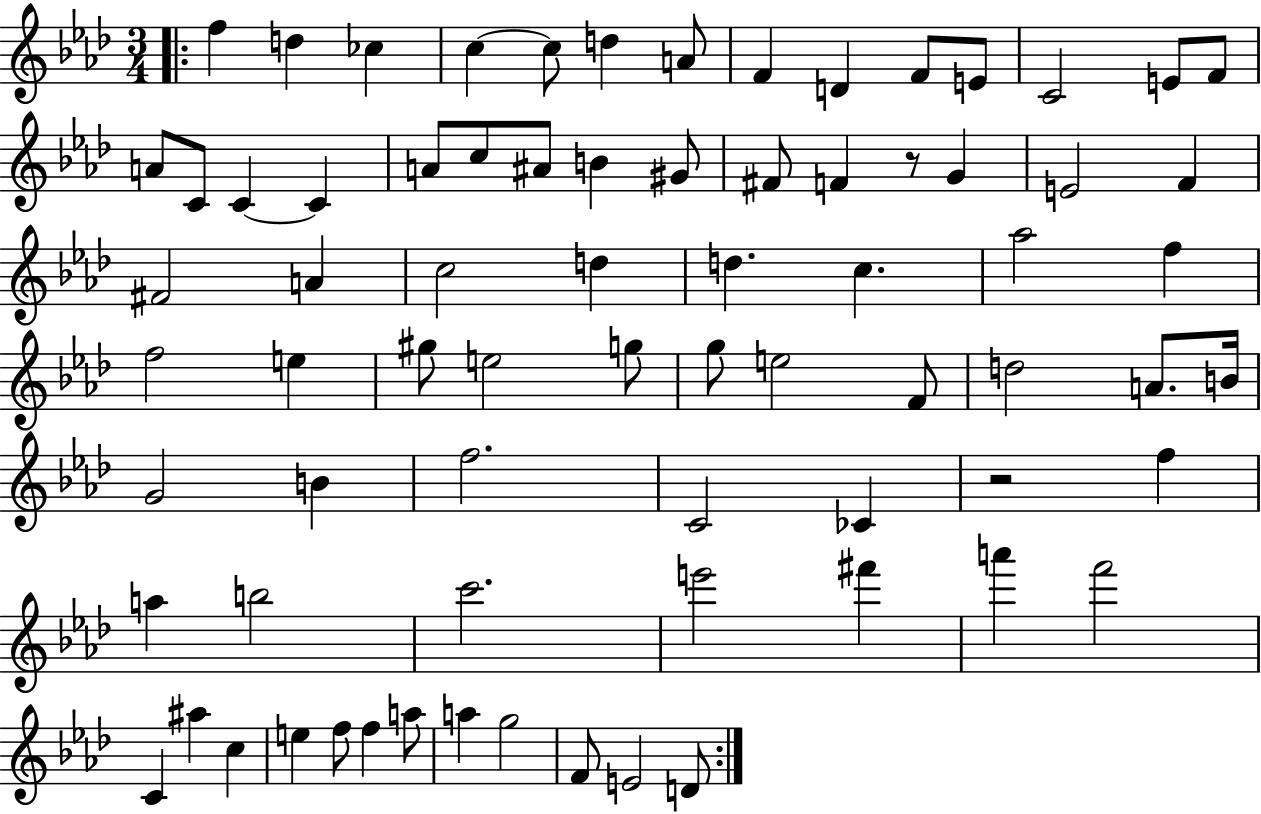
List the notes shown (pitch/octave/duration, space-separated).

F5/q D5/q Cb5/q C5/q C5/e D5/q A4/e F4/q D4/q F4/e E4/e C4/h E4/e F4/e A4/e C4/e C4/q C4/q A4/e C5/e A#4/e B4/q G#4/e F#4/e F4/q R/e G4/q E4/h F4/q F#4/h A4/q C5/h D5/q D5/q. C5/q. Ab5/h F5/q F5/h E5/q G#5/e E5/h G5/e G5/e E5/h F4/e D5/h A4/e. B4/s G4/h B4/q F5/h. C4/h Cb4/q R/h F5/q A5/q B5/h C6/h. E6/h F#6/q A6/q F6/h C4/q A#5/q C5/q E5/q F5/e F5/q A5/e A5/q G5/h F4/e E4/h D4/e